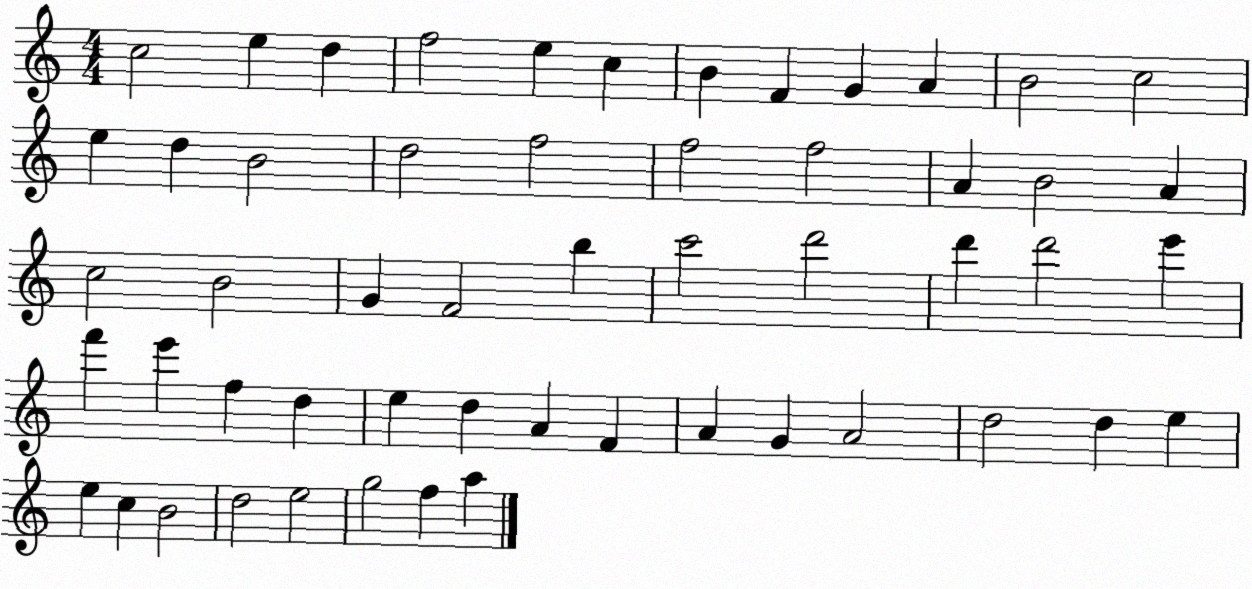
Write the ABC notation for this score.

X:1
T:
M:4/4
L:1/8
K:C
c4 e2 d2 | f4 e2 c2 | B2 F2 G2 A2 | B4 c4 |
e2 d2 B4 | d4 f4 | f4 f4 | A2 B4 A2 |
c4 B4 | G2 F4 b2 | c'4 d'4 | d'2 d'4 e'2 |
f'2 e'2 f2 d2 | e2 d2 A2 F2 | A2 G2 A4 | d4 d2 e2 |
e2 c2 B4 | d4 e4 | g4 f2 a2 |]